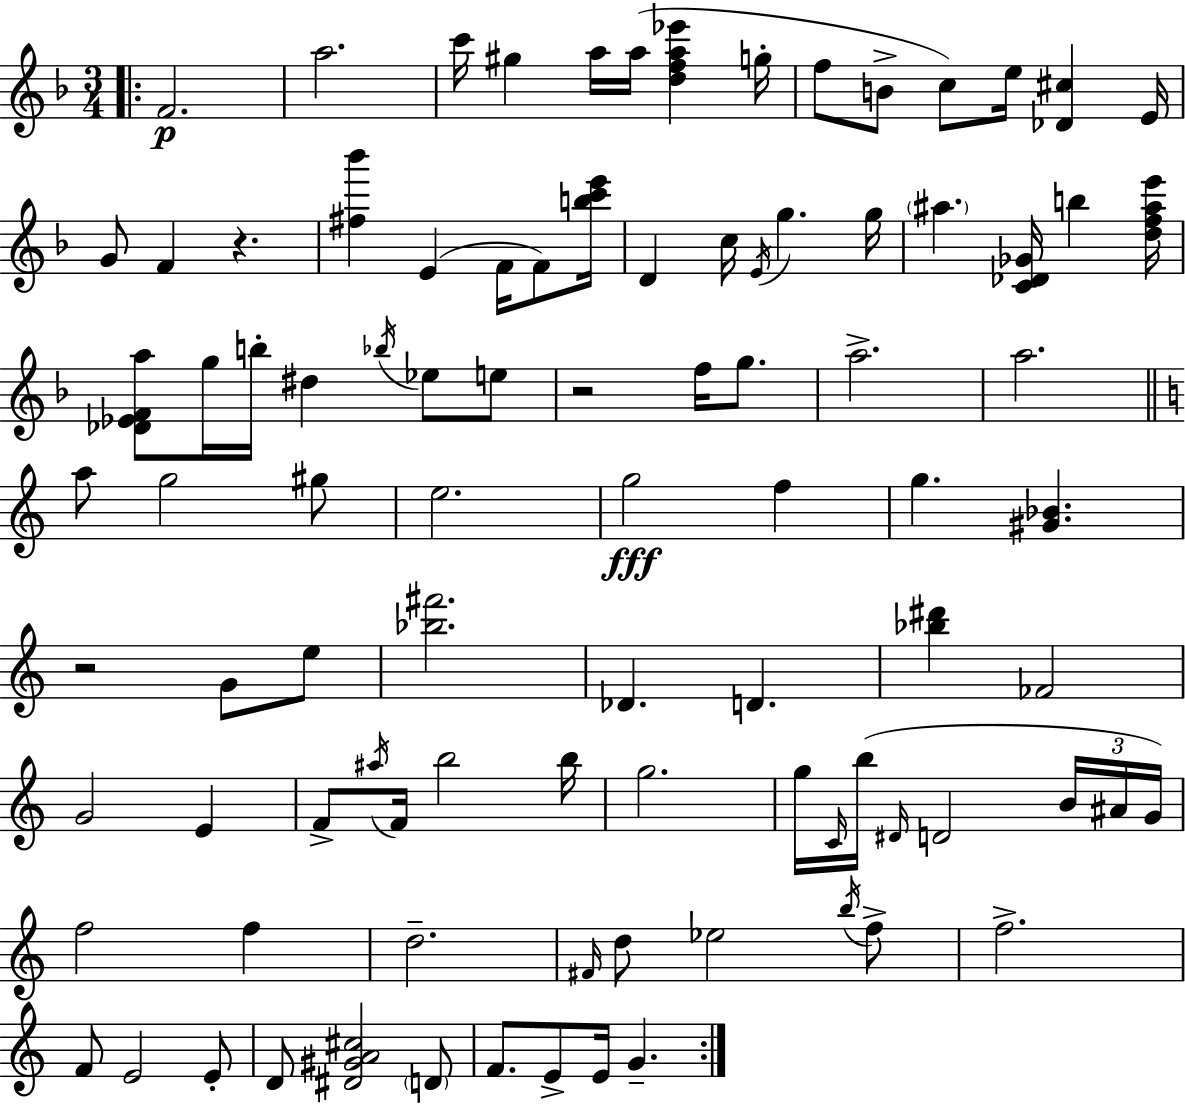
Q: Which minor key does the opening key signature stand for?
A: D minor